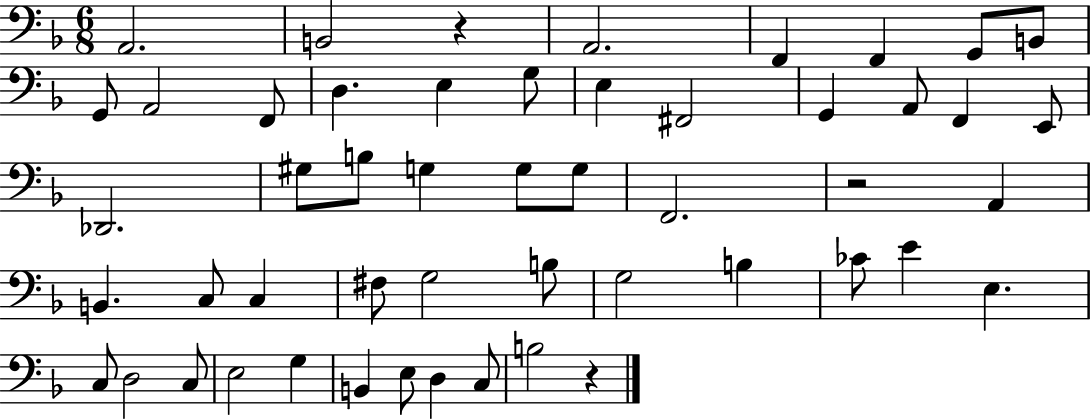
{
  \clef bass
  \numericTimeSignature
  \time 6/8
  \key f \major
  a,2. | b,2 r4 | a,2. | f,4 f,4 g,8 b,8 | \break g,8 a,2 f,8 | d4. e4 g8 | e4 fis,2 | g,4 a,8 f,4 e,8 | \break des,2. | gis8 b8 g4 g8 g8 | f,2. | r2 a,4 | \break b,4. c8 c4 | fis8 g2 b8 | g2 b4 | ces'8 e'4 e4. | \break c8 d2 c8 | e2 g4 | b,4 e8 d4 c8 | b2 r4 | \break \bar "|."
}